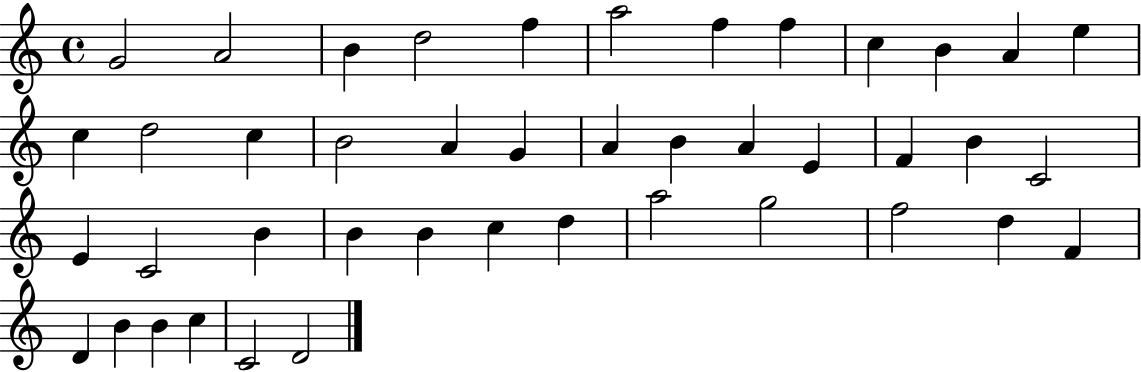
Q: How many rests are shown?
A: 0